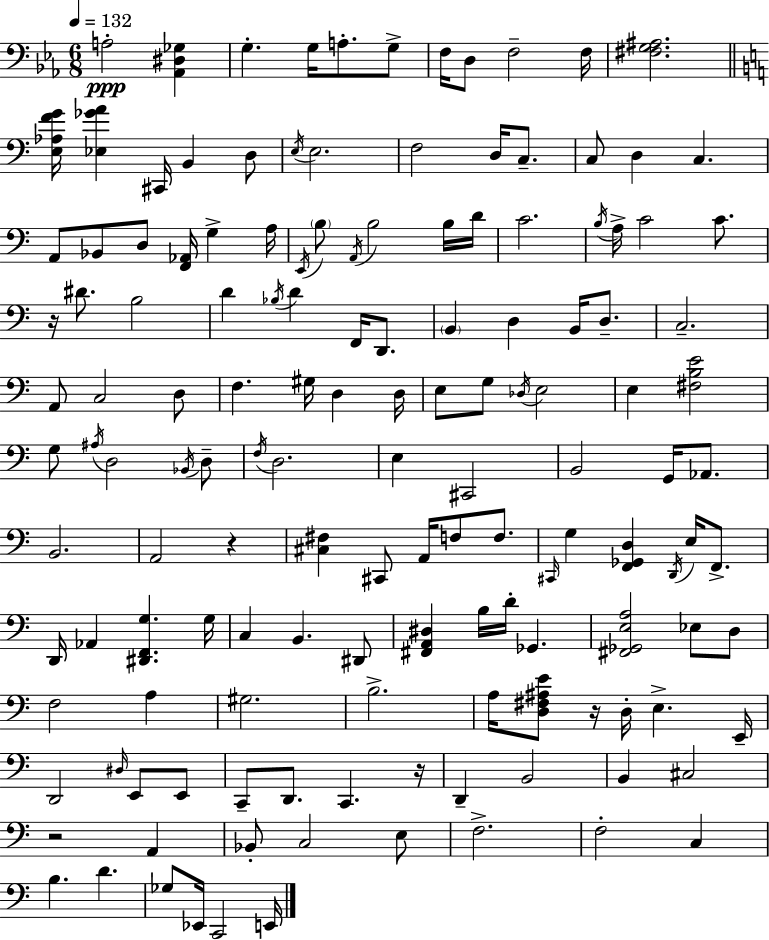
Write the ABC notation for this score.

X:1
T:
M:6/8
L:1/8
Q:1/4=132
K:Cm clef=bass
!ppp!.=A,4 [_A,,^D,_G,]2 | .G,3 G,/2 .=A,3/2 !accent!G, | F,/2 D, !tenuto!F,4 F,/2 | [^F,G,^A,]6 ||
K:C clef=bass
[E,_A,FG]/2 [_E,_G=A]2 ^C,,/2 B,,2 D, | {/E,/2} E,6 | F,4 D,/2 !tenuto!C,3/2 | C, D,2 C,3 |
A,, _B,, D, [F,,_A,,]/2 !accent!G,2 =A,/2 | {/E,,/2} B, {/A,,/2} B,4 B,/2 D/2 | C6 | {/B,/2} !accent!A,/2 C4 C3/2 |
z/2 ^D3/2 B,4 | D2 {/_B,/2} D2 F,,/2 D,,3/2 | B,,2 D,2 B,,/2 !tenuto!D,3/2 | !tenuto!C,6 |
A,, C,4 D, | F,3 ^G,/2 D,2 D,/2 | E, G, {/_D,/2} E,4 | E,2 [^F,B,E]4 |
G, {/^A,/2} D,4 {/_B,,/2} !tenuto!D, | {/F,/2} D,6 | E,2 ^C,,4 | B,,4 G,,/2 _A,,3/2 |
B,,6 | A,,4 z2 | [^C,^F,]2 ^C,, A,,/2 =F, =F,3/2 | {^C,,/2} G,2 [F,,_G,,D,]2 {/D,,/2} E,/2 !accent!F,,3/2 |
D,,/2 _A,,2 [^D,,F,,G,]3 G,/2 | C,2 B,,3 ^D,, | [^F,,A,,^D,]2 B,/2 .=D/2 _G,,3 | [^F,,_G,,E,A,]4 _E, D, |
F,4 A,2 | ^G,6 | !accent!B,6 | A,/2 [D,^F,^A,E] z/2 .D,/2 !accent!E,3 !tenuto!E,,/2 |
D,,4 {^D,/2} E,, E,, | !tenuto!C,, D,,3/2 C,,3 z/2 | !tenuto!D,,2 B,,4 | B,,2 ^C,4 |
z4 A,,2 | ._B,, C,4 E, | !accent!F,6 | .F,4 C,2 |
B,3 D3 | _G, _E,,/2 C,,4 =E,,/2 |]